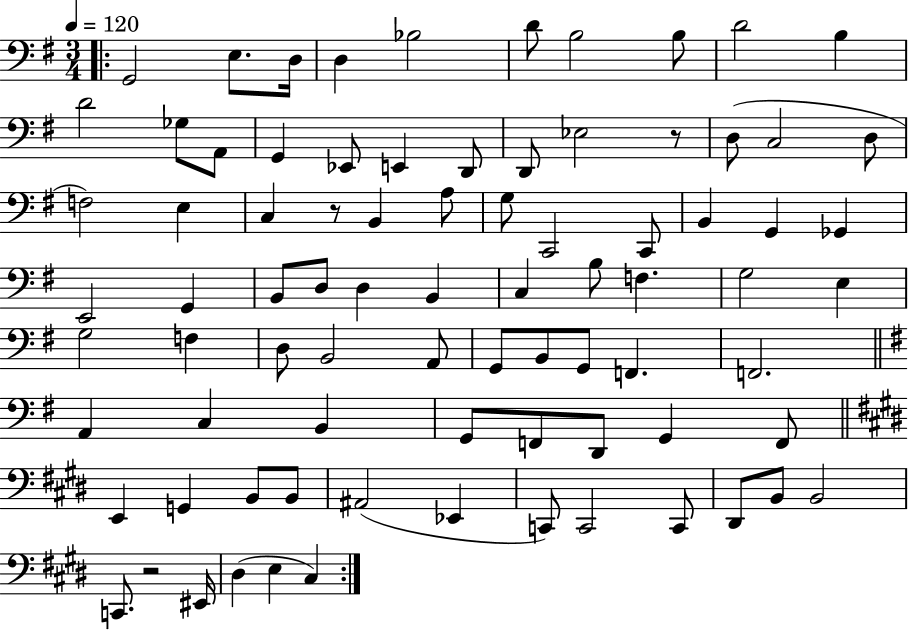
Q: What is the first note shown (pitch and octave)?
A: G2